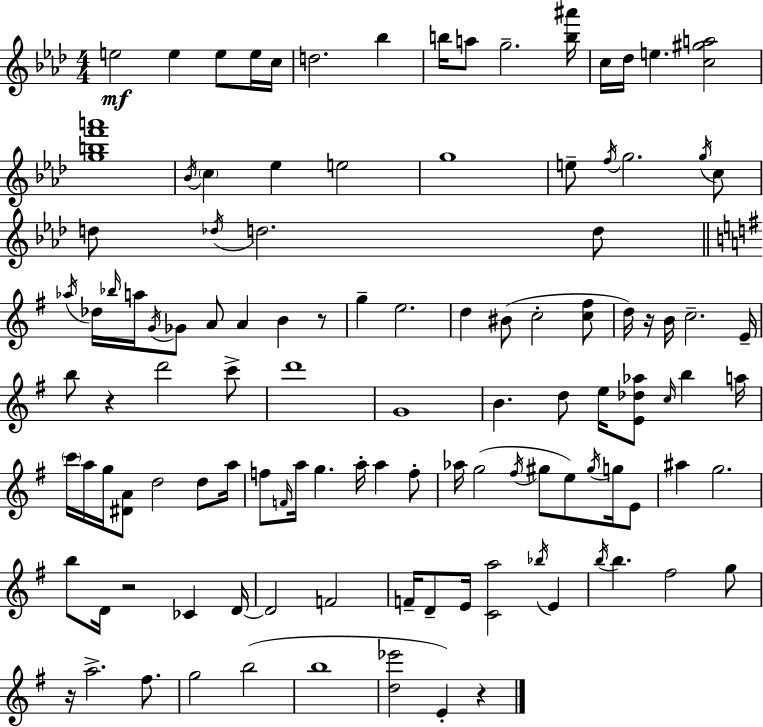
E5/h E5/q E5/e E5/s C5/s D5/h. Bb5/q B5/s A5/e G5/h. [B5,A#6]/s C5/s Db5/s E5/q. [C5,G#5,A5]/h [G5,B5,F6,A6]/w {Bb4/s} C5/q Eb5/q E5/h G5/w E5/e {F5/s} G5/h. {G5/s} C5/e D5/e {Db5/s} D5/h. D5/e {Ab5/s} Db5/s {Bb5/s} A5/s {G4/s} Gb4/e A4/e A4/q B4/q R/e G5/q E5/h. D5/q B#4/e C5/h [C5,F#5]/e D5/s R/s B4/s C5/h. E4/s B5/e R/q D6/h C6/e D6/w G4/w B4/q. D5/e E5/s [E4,Db5,Ab5]/e {C5/s} B5/q A5/s C6/s A5/s G5/s [D#4,A4]/e D5/h D5/e A5/s F5/e {F4/s} A5/s G5/q. A5/s A5/q F5/e Ab5/s G5/h {F#5/s} G#5/e E5/e {G#5/s} G5/s E4/e A#5/q G5/h. B5/e D4/s R/h Cb4/q D4/s D4/h F4/h F4/s D4/e E4/s [C4,A5]/h {Bb5/s} E4/q {B5/s} B5/q. F#5/h G5/e R/s A5/h. F#5/e. G5/h B5/h B5/w [D5,Eb6]/h E4/q R/q